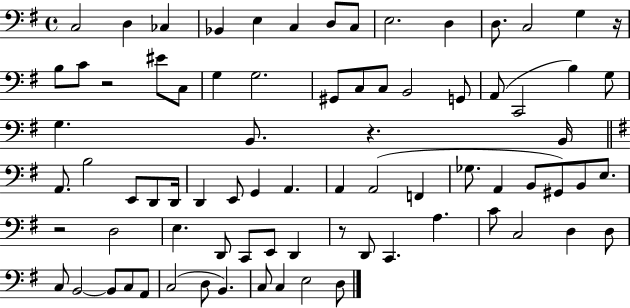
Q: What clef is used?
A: bass